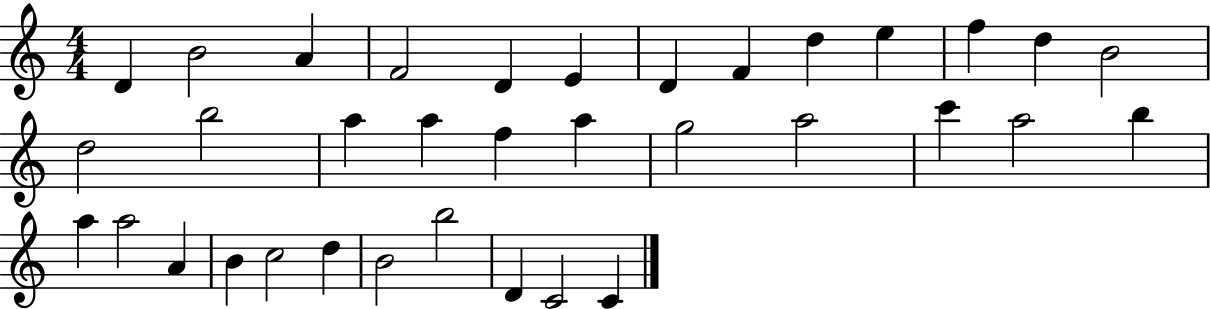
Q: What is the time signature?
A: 4/4